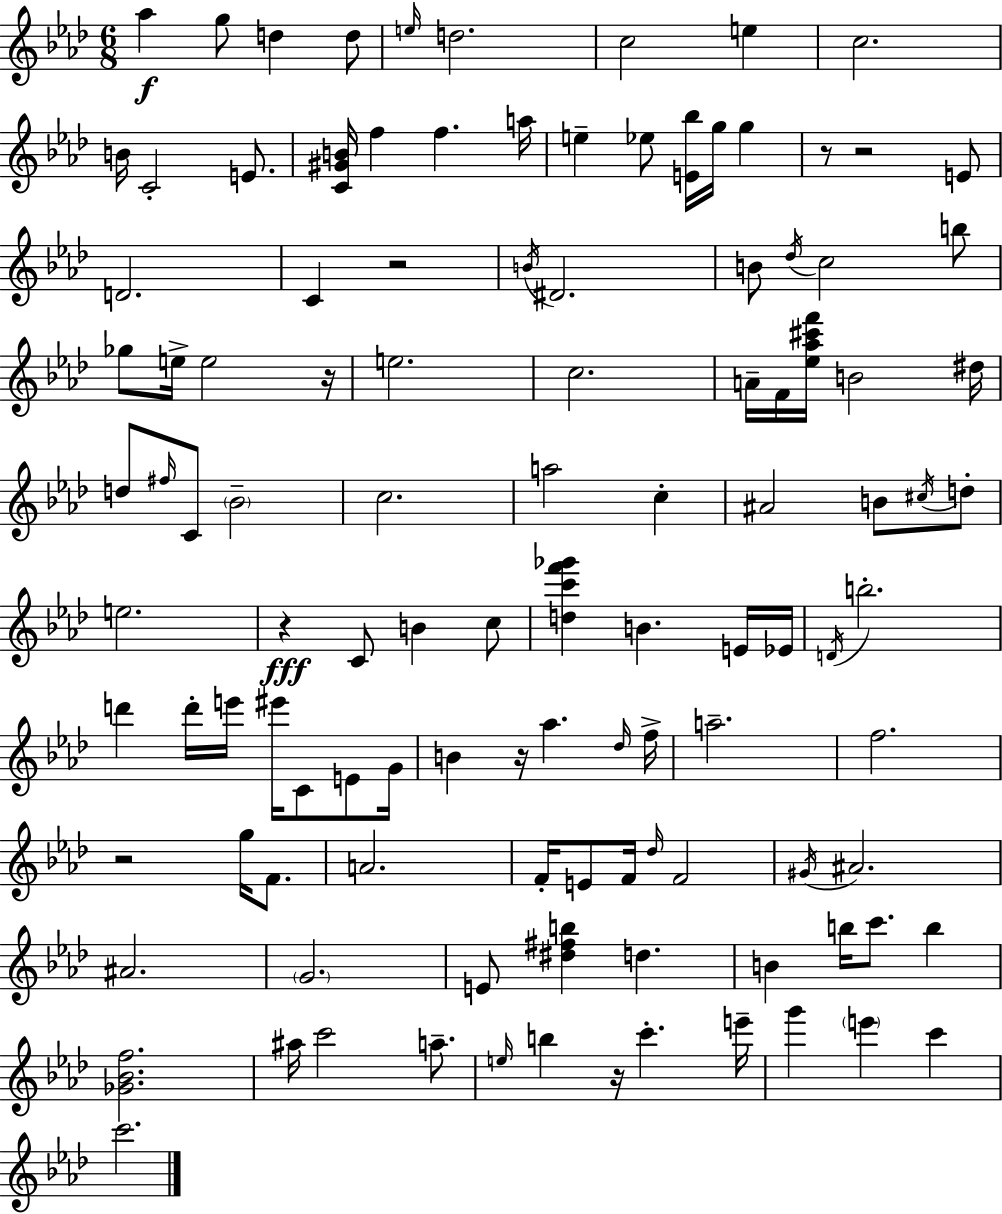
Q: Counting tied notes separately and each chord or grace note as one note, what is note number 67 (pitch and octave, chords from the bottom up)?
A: E4